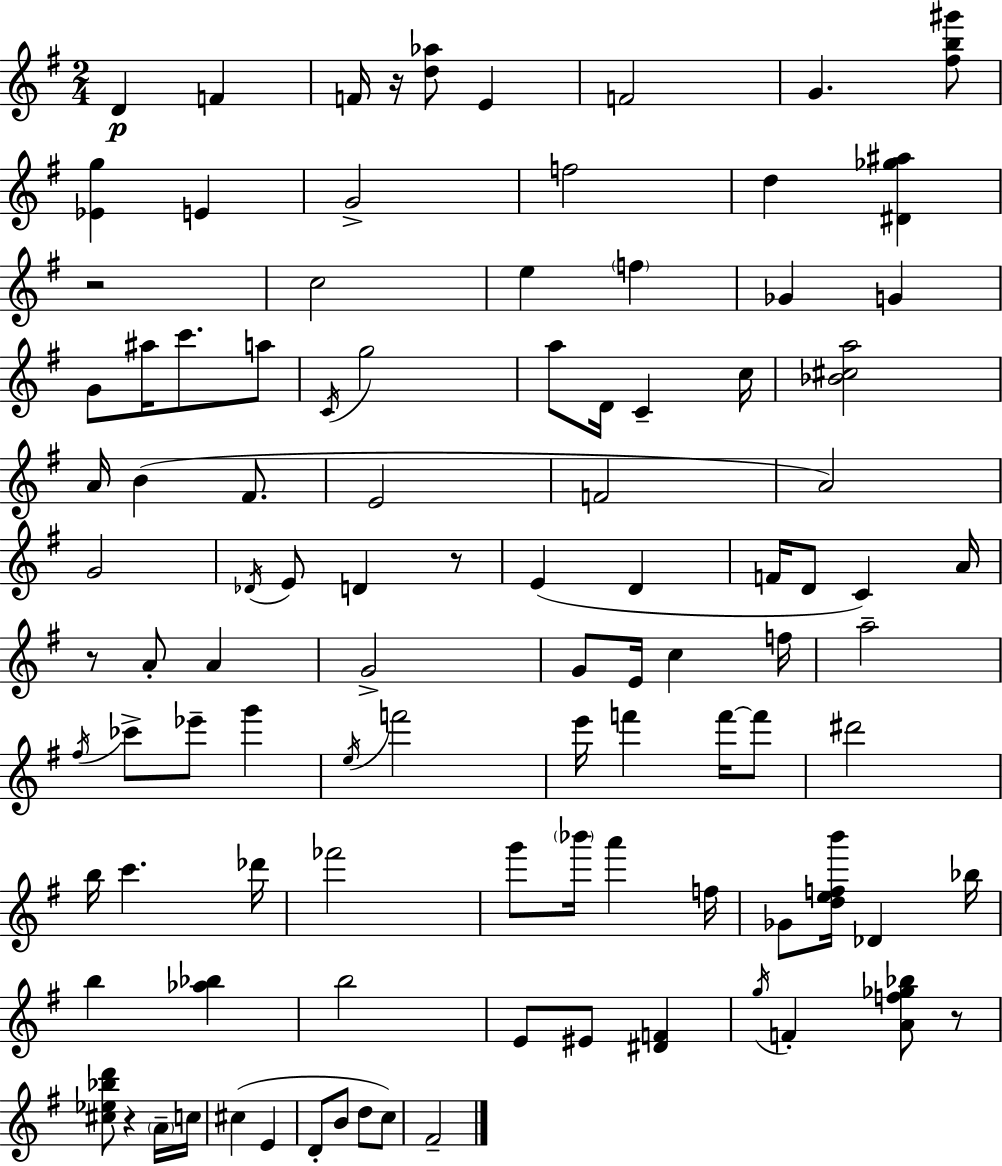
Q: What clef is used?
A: treble